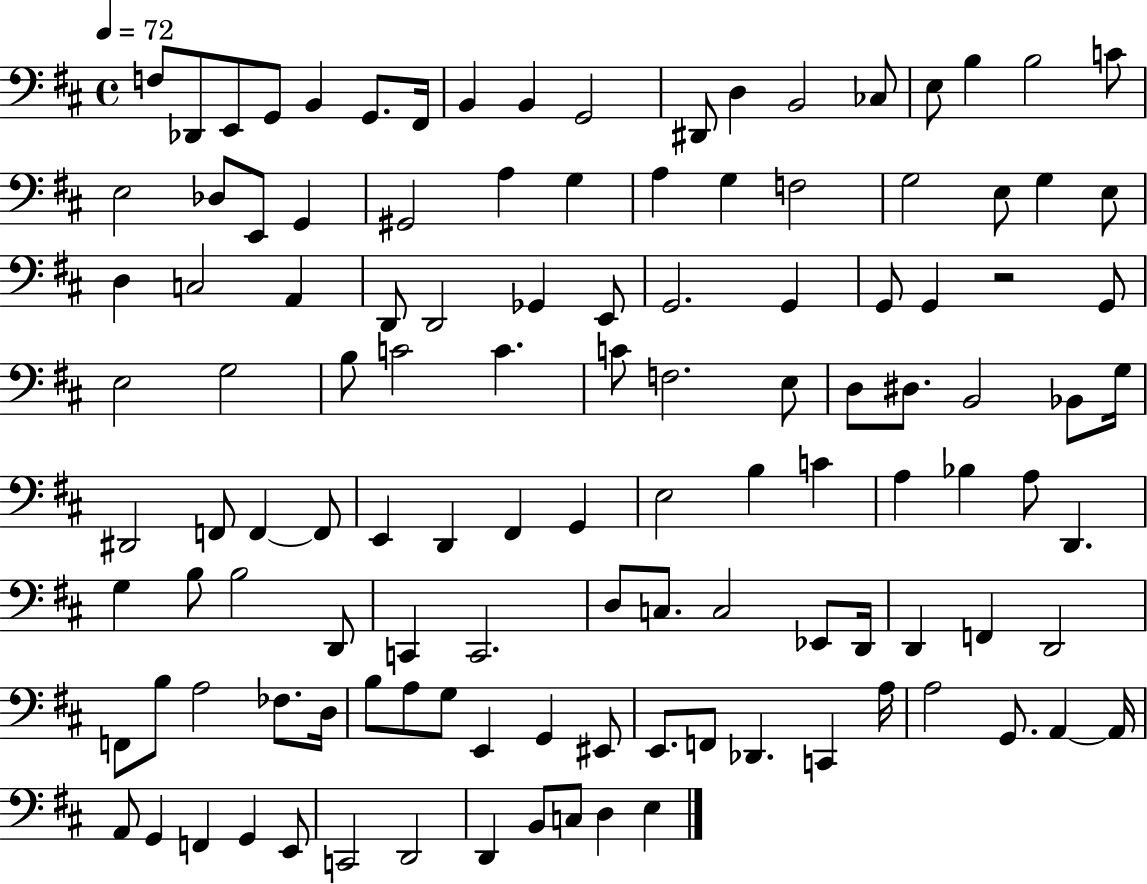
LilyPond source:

{
  \clef bass
  \time 4/4
  \defaultTimeSignature
  \key d \major
  \tempo 4 = 72
  f8 des,8 e,8 g,8 b,4 g,8. fis,16 | b,4 b,4 g,2 | dis,8 d4 b,2 ces8 | e8 b4 b2 c'8 | \break e2 des8 e,8 g,4 | gis,2 a4 g4 | a4 g4 f2 | g2 e8 g4 e8 | \break d4 c2 a,4 | d,8 d,2 ges,4 e,8 | g,2. g,4 | g,8 g,4 r2 g,8 | \break e2 g2 | b8 c'2 c'4. | c'8 f2. e8 | d8 dis8. b,2 bes,8 g16 | \break dis,2 f,8 f,4~ f,8 | e,4 d,4 fis,4 g,4 | e2 b4 c'4 | a4 bes4 a8 d,4. | \break g4 b8 b2 d,8 | c,4 c,2. | d8 c8. c2 ees,8 d,16 | d,4 f,4 d,2 | \break f,8 b8 a2 fes8. d16 | b8 a8 g8 e,4 g,4 eis,8 | e,8. f,8 des,4. c,4 a16 | a2 g,8. a,4~ a,16 | \break a,8 g,4 f,4 g,4 e,8 | c,2 d,2 | d,4 b,8 c8 d4 e4 | \bar "|."
}